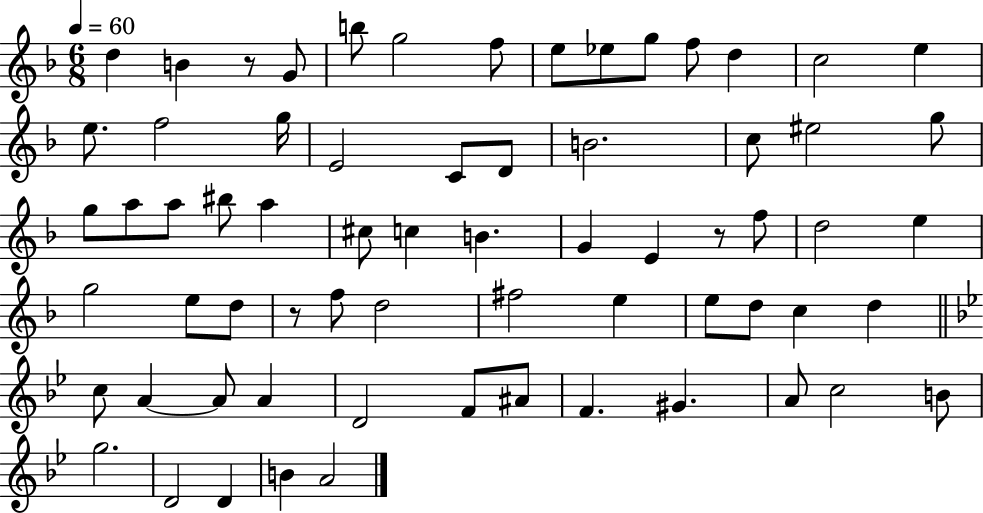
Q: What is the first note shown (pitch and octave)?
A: D5